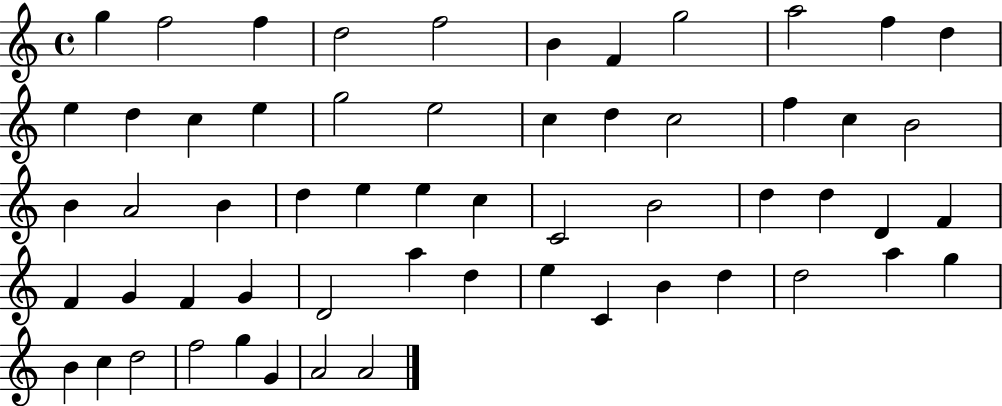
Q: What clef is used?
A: treble